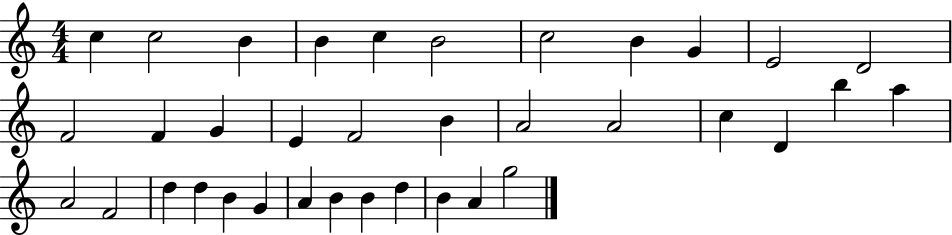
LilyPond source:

{
  \clef treble
  \numericTimeSignature
  \time 4/4
  \key c \major
  c''4 c''2 b'4 | b'4 c''4 b'2 | c''2 b'4 g'4 | e'2 d'2 | \break f'2 f'4 g'4 | e'4 f'2 b'4 | a'2 a'2 | c''4 d'4 b''4 a''4 | \break a'2 f'2 | d''4 d''4 b'4 g'4 | a'4 b'4 b'4 d''4 | b'4 a'4 g''2 | \break \bar "|."
}